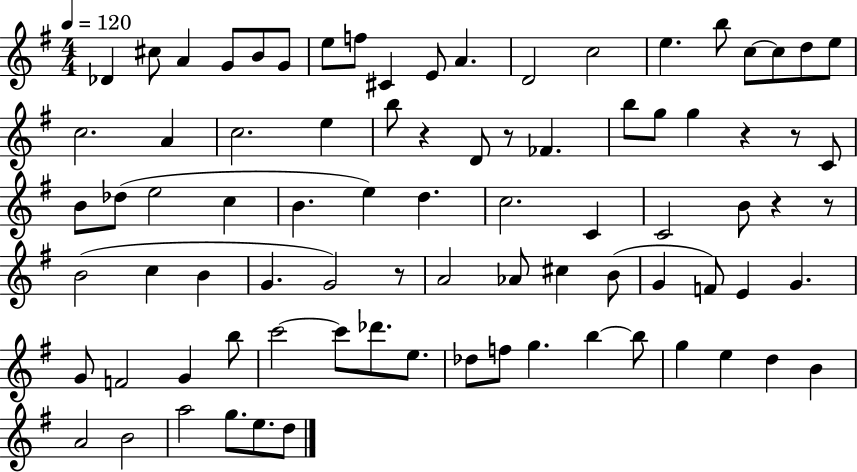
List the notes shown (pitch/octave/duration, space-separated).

Db4/q C#5/e A4/q G4/e B4/e G4/e E5/e F5/e C#4/q E4/e A4/q. D4/h C5/h E5/q. B5/e C5/e C5/e D5/e E5/e C5/h. A4/q C5/h. E5/q B5/e R/q D4/e R/e Fb4/q. B5/e G5/e G5/q R/q R/e C4/e B4/e Db5/e E5/h C5/q B4/q. E5/q D5/q. C5/h. C4/q C4/h B4/e R/q R/e B4/h C5/q B4/q G4/q. G4/h R/e A4/h Ab4/e C#5/q B4/e G4/q F4/e E4/q G4/q. G4/e F4/h G4/q B5/e C6/h C6/e Db6/e. E5/e. Db5/e F5/e G5/q. B5/q B5/e G5/q E5/q D5/q B4/q A4/h B4/h A5/h G5/e. E5/e. D5/e